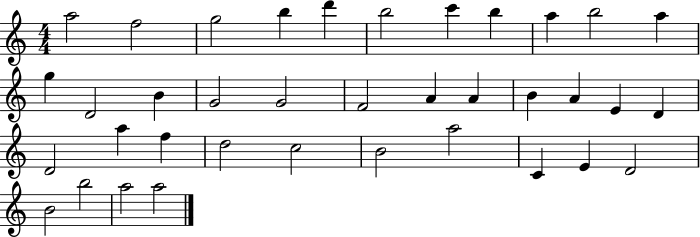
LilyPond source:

{
  \clef treble
  \numericTimeSignature
  \time 4/4
  \key c \major
  a''2 f''2 | g''2 b''4 d'''4 | b''2 c'''4 b''4 | a''4 b''2 a''4 | \break g''4 d'2 b'4 | g'2 g'2 | f'2 a'4 a'4 | b'4 a'4 e'4 d'4 | \break d'2 a''4 f''4 | d''2 c''2 | b'2 a''2 | c'4 e'4 d'2 | \break b'2 b''2 | a''2 a''2 | \bar "|."
}